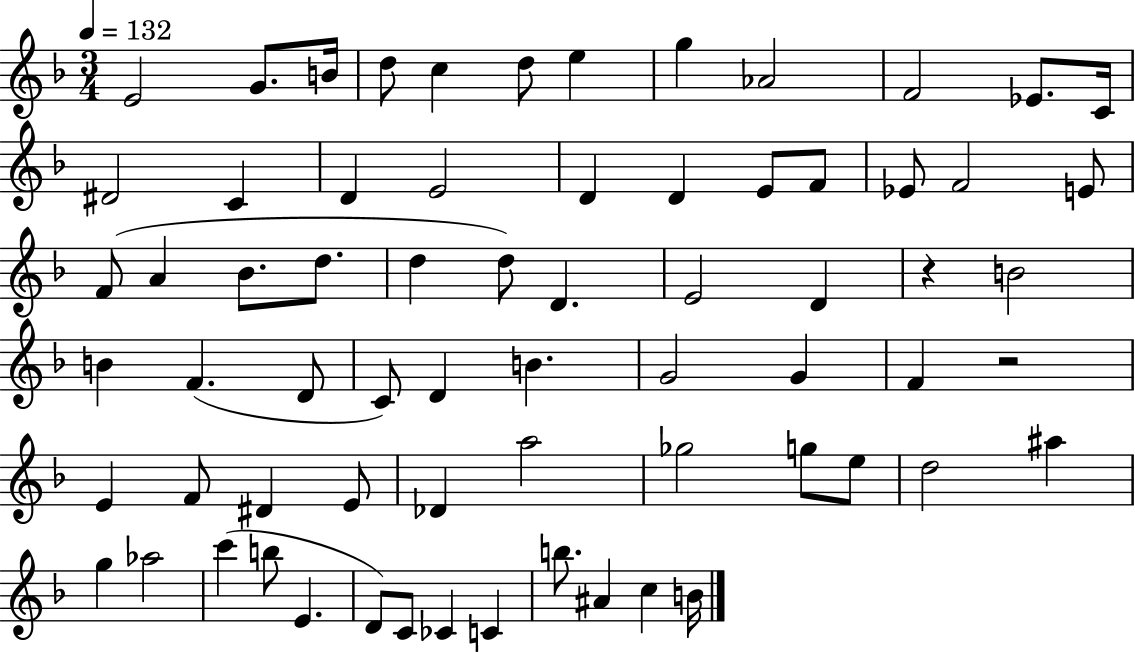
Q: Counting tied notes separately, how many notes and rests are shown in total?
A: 68